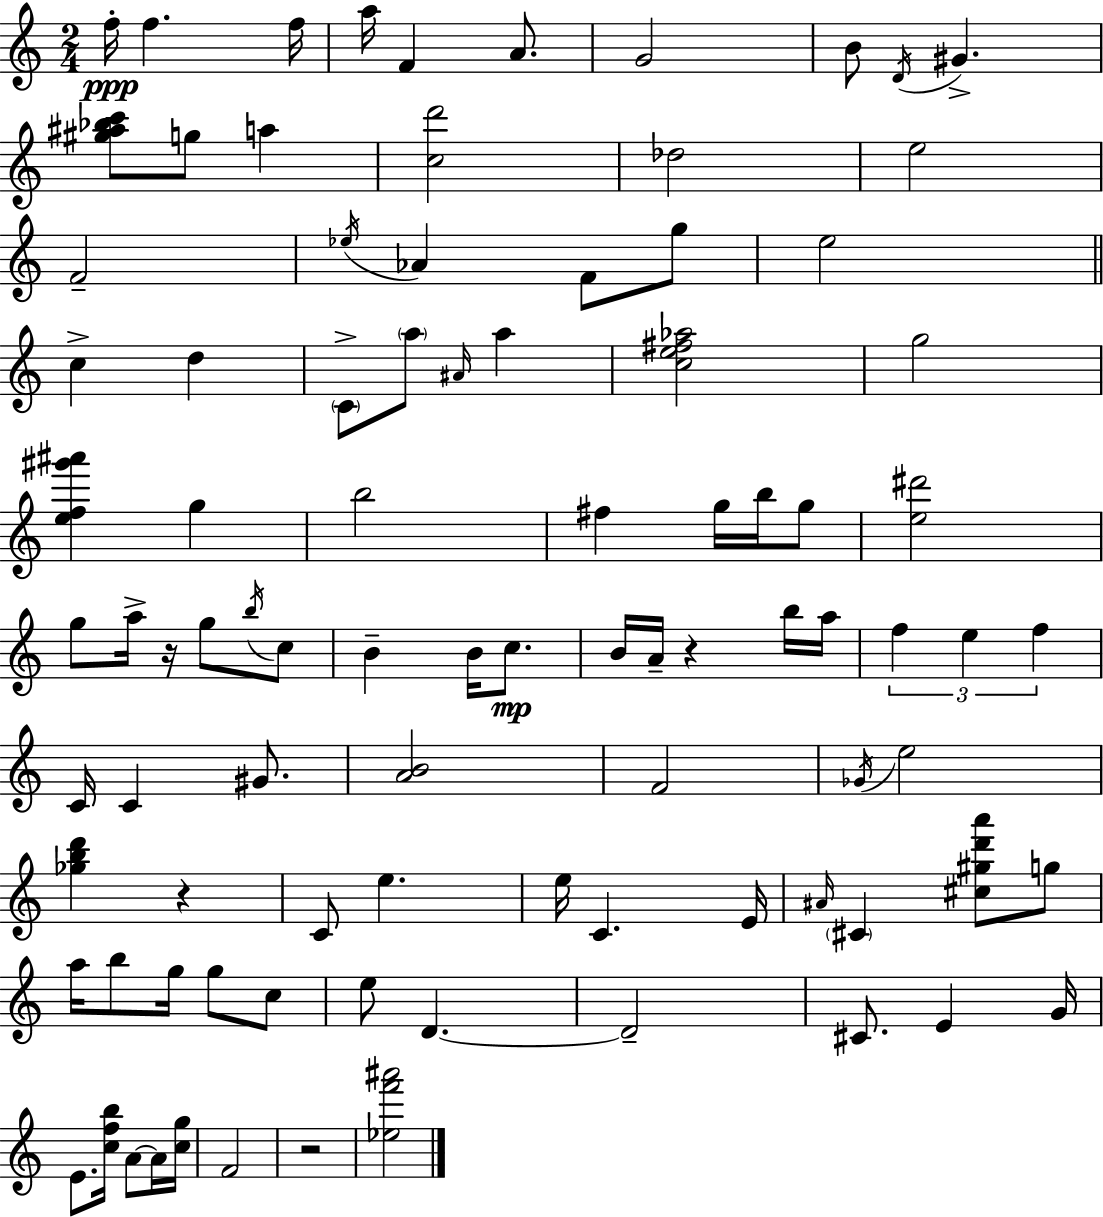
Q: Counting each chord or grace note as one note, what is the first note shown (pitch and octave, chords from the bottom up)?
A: F5